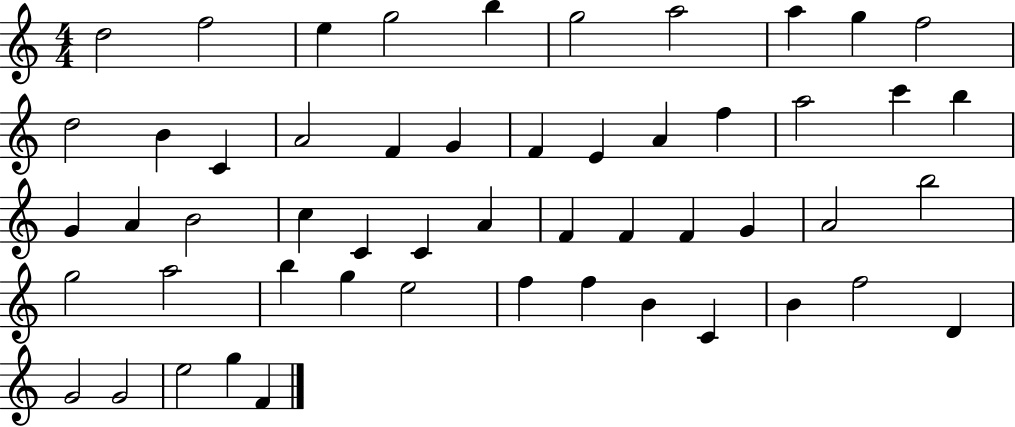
X:1
T:
M:4/4
L:1/8
K:C
d4 f4 | e2 g4 b2 | g4 a4 | a2 g2 f4 |
d4 B2 C2 | A4 F2 G2 | F2 E2 A2 f2 | a4 c'2 b2 |
G2 A2 B4 | c2 C2 C2 A2 | F2 F2 F2 G2 | A4 b4 |
g4 a4 | b2 g2 e4 | f2 f2 B2 C2 | B2 f4 D2 |
G4 G4 | e4 g2 F2 |]